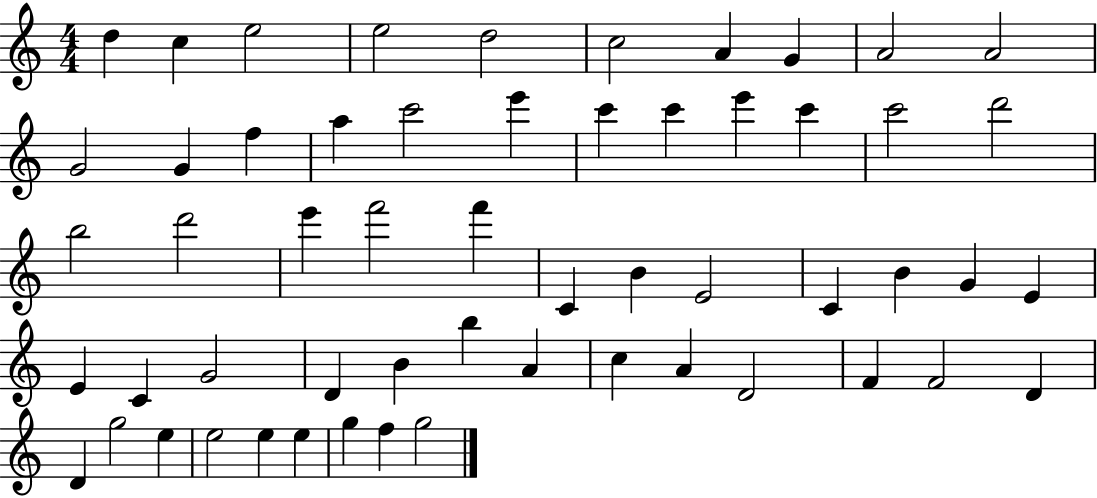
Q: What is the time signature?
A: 4/4